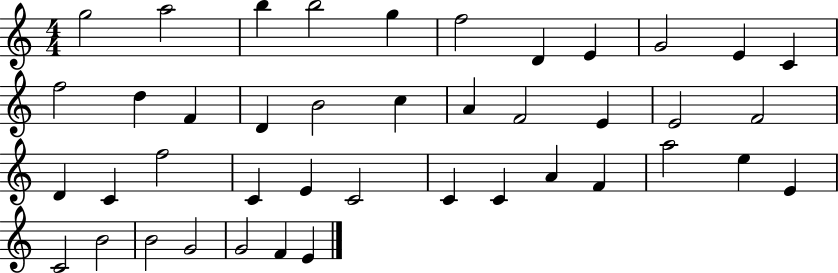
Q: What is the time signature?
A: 4/4